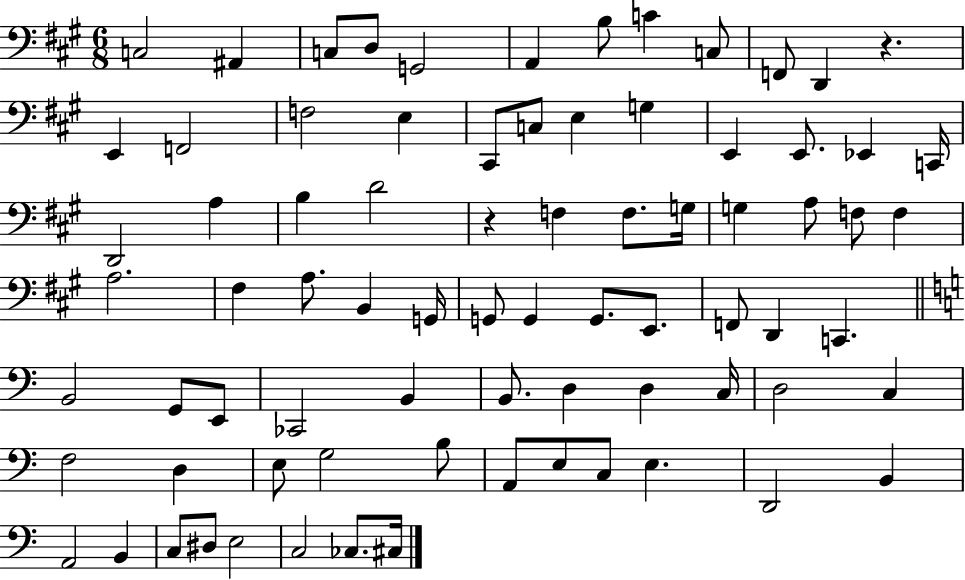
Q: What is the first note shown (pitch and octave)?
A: C3